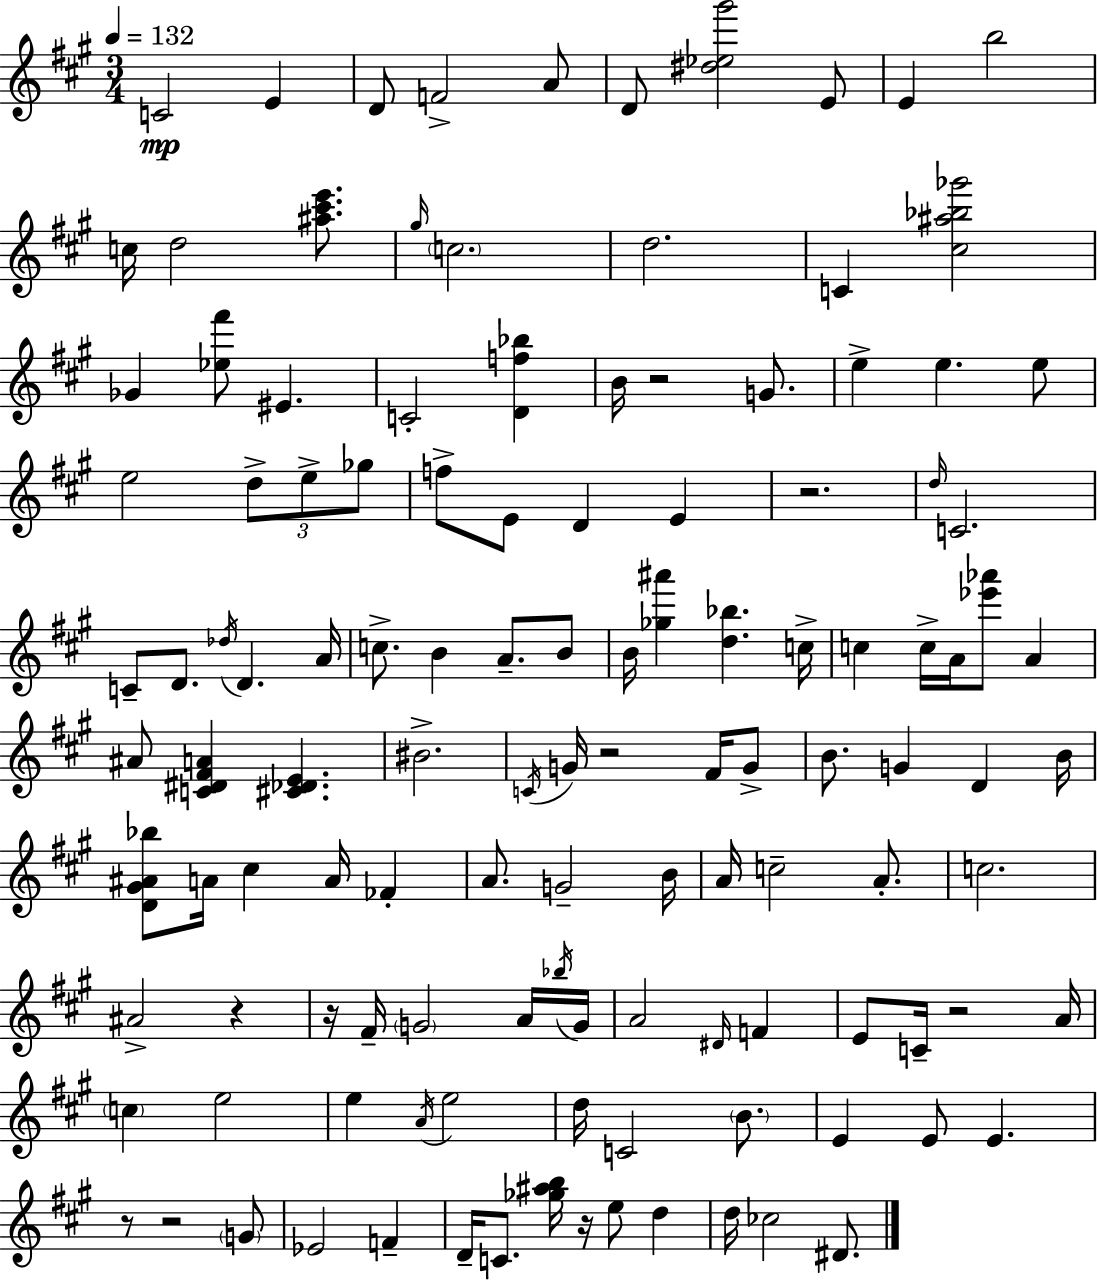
X:1
T:
M:3/4
L:1/8
Q:1/4=132
K:A
!mp!=C4 E2 | D !accent!=F4 A | D [^d_eg']4 =E | E2 b4 |
=c/2 d4 [^a^c'e']3/2 | {g/2} =c6 | d6 | =C2 [^c^a_b_g']4 |
_G2 [_ef'] ^E3 | .=C4 [D=f_b]2 | B/2 z4 =G3/2 | !accent!e2 e3 e |
e4 (3!accent!d !accent!e _g | !accent!=f E D2 E2 | z6 | {d/2} =C6 |
!tenuto!=C D3/2 {/_d/2} =D3 A/2 | !accent!=c3/2 B2 !tenuto!A3/2 B | B/2 [_g^a']2 [d_b]3 !accent!=c/2 | =c2 !accent!=c/2 A/2 [_e'_a'] =A2 |
^A [=C^DF=A]2 [^C_DE]3 | !accent!^B6 | {/=C/2} =G/2 z4 F/2 !accent!=G | B3/2 =G2 D2 B/2 |
[DG^A_b] =A/2 c2 =A/2 ._F2 | A3/2 !tenuto!=G4 B/2 | A/2 !tenuto!=c4 .A3/2 | =c6 |
!accent!^A4 z2 | z/2 !tenuto!F/2 =G4 A/2 {/_b/2} =G/2 | A4 {^D/2} =F2 | E !tenuto!=C/2 z4 A/2 |
=c2 e4 | e2 {/A/2} e4 | d/2 =C4 B3/2 | E2 E E3 |
z z4 =G | _E4 !tenuto!=F2 | !tenuto!D/2 =C3/2 [_g^ab]/2 z/2 e d2 | d/2 _c4 ^D3/2 |]